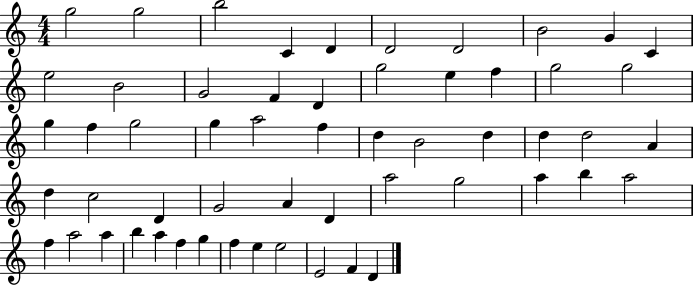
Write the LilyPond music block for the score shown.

{
  \clef treble
  \numericTimeSignature
  \time 4/4
  \key c \major
  g''2 g''2 | b''2 c'4 d'4 | d'2 d'2 | b'2 g'4 c'4 | \break e''2 b'2 | g'2 f'4 d'4 | g''2 e''4 f''4 | g''2 g''2 | \break g''4 f''4 g''2 | g''4 a''2 f''4 | d''4 b'2 d''4 | d''4 d''2 a'4 | \break d''4 c''2 d'4 | g'2 a'4 d'4 | a''2 g''2 | a''4 b''4 a''2 | \break f''4 a''2 a''4 | b''4 a''4 f''4 g''4 | f''4 e''4 e''2 | e'2 f'4 d'4 | \break \bar "|."
}